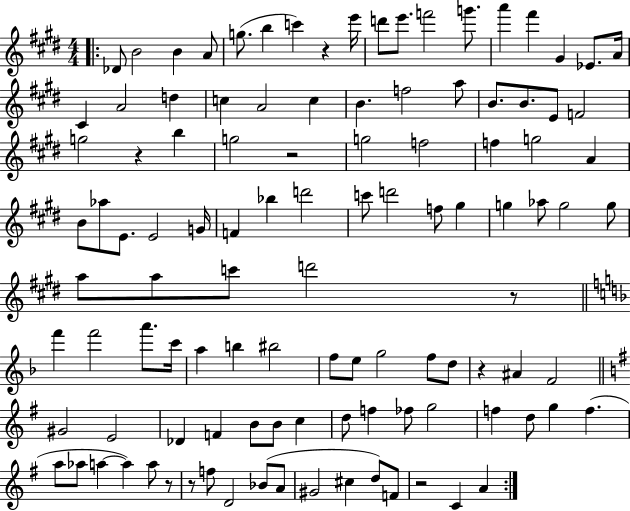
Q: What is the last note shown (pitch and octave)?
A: A4